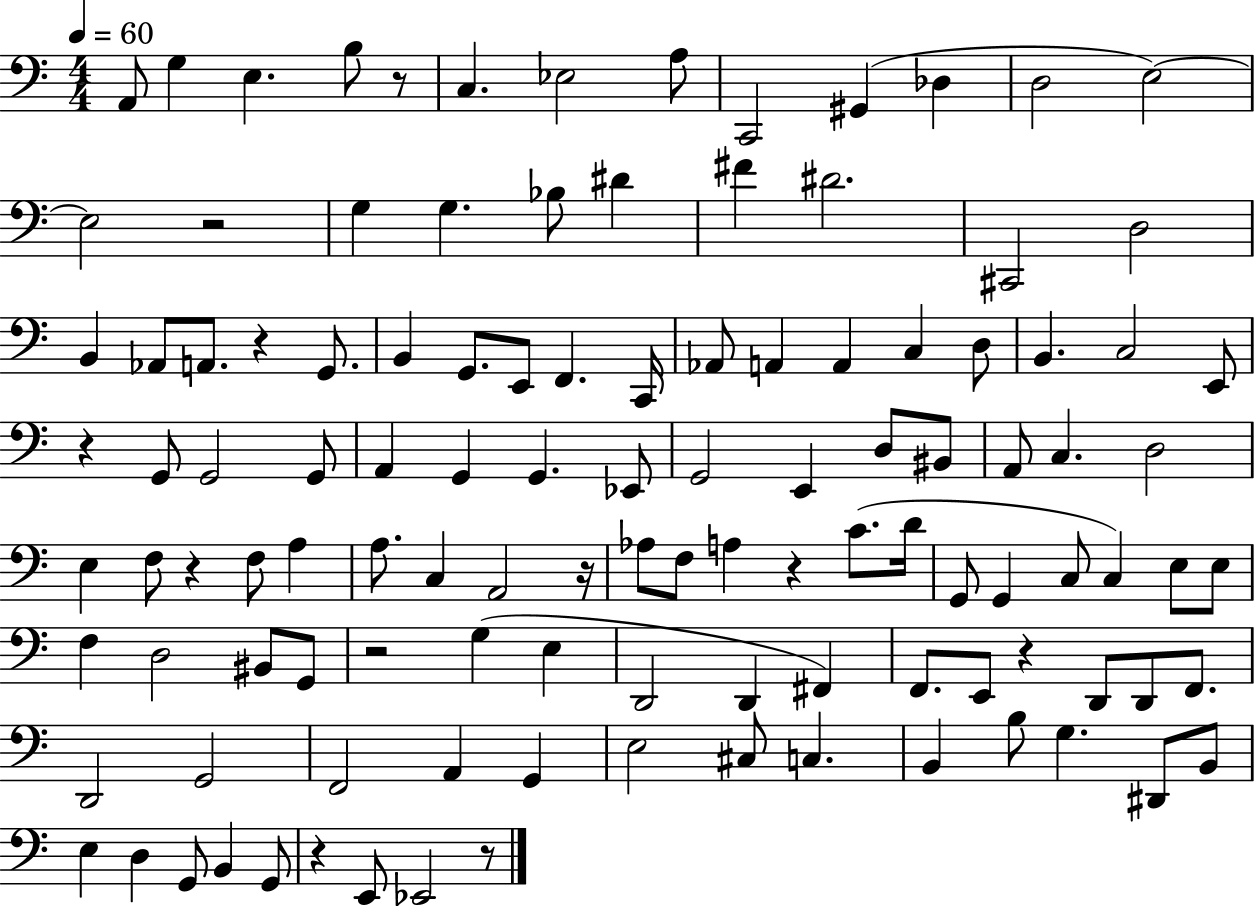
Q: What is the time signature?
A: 4/4